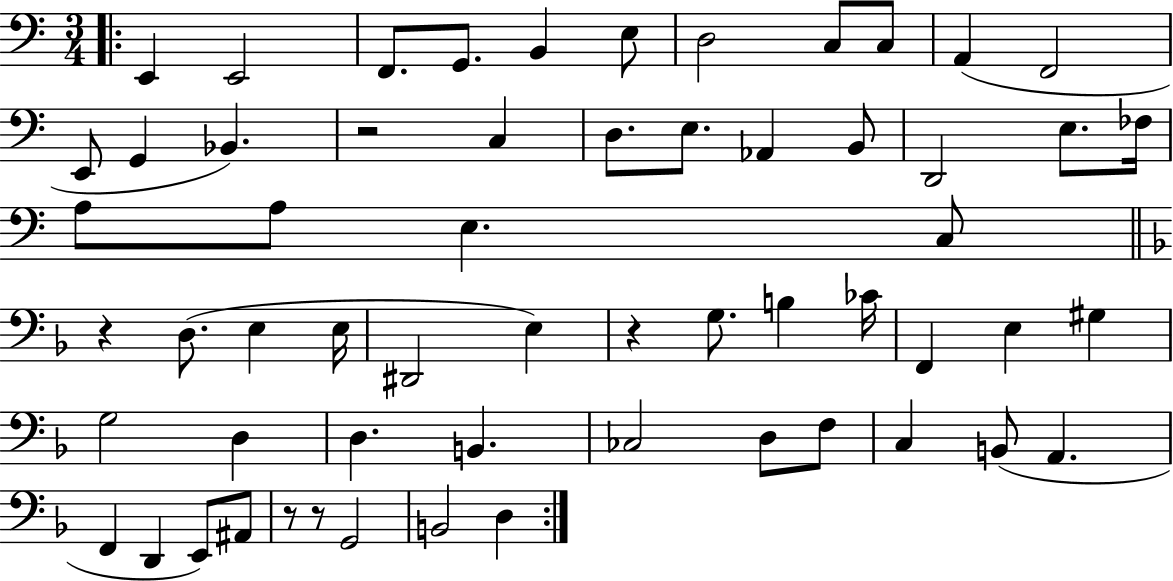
E2/q E2/h F2/e. G2/e. B2/q E3/e D3/h C3/e C3/e A2/q F2/h E2/e G2/q Bb2/q. R/h C3/q D3/e. E3/e. Ab2/q B2/e D2/h E3/e. Fb3/s A3/e A3/e E3/q. C3/e R/q D3/e. E3/q E3/s D#2/h E3/q R/q G3/e. B3/q Cb4/s F2/q E3/q G#3/q G3/h D3/q D3/q. B2/q. Cb3/h D3/e F3/e C3/q B2/e A2/q. F2/q D2/q E2/e A#2/e R/e R/e G2/h B2/h D3/q